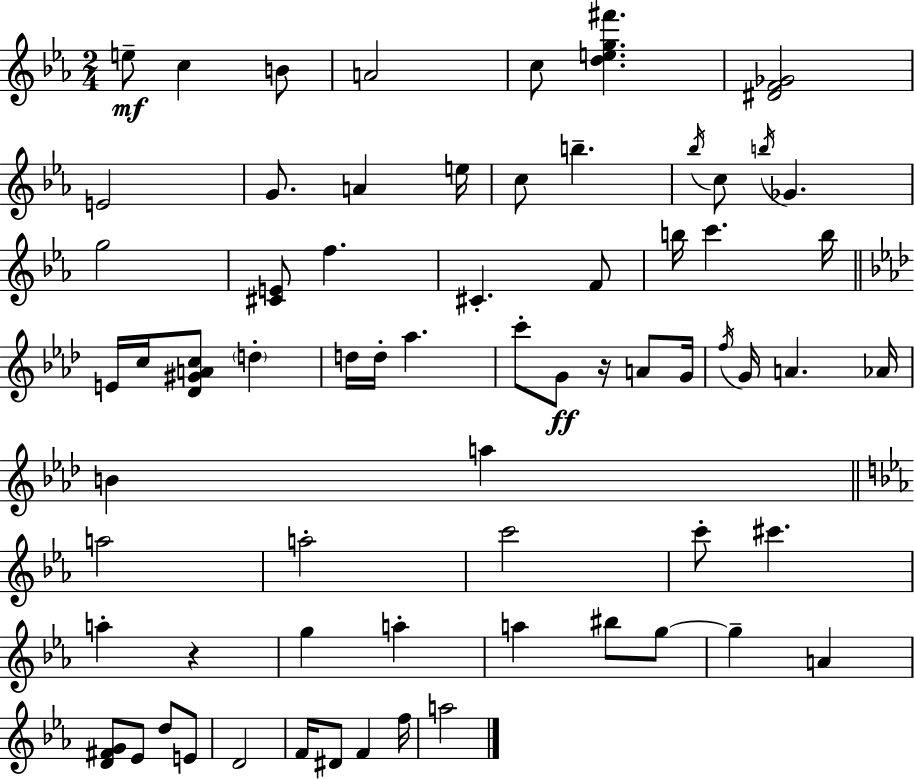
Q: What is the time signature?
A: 2/4